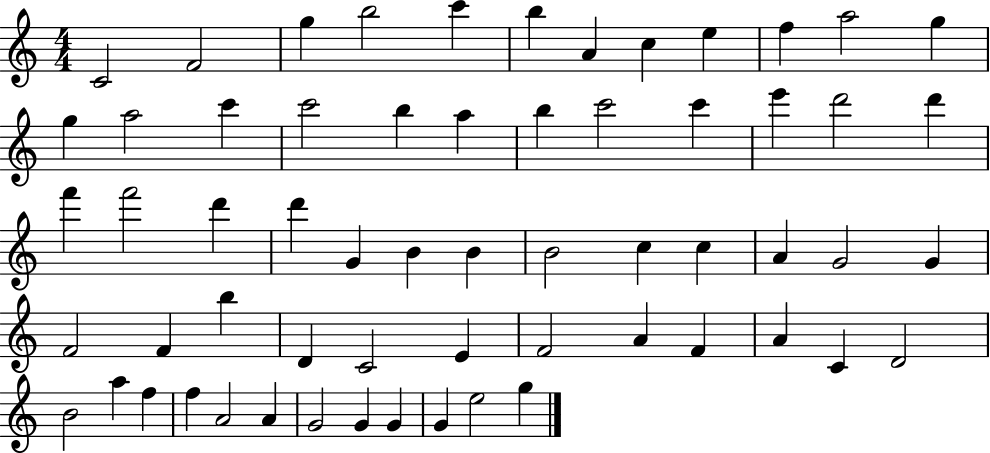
C4/h F4/h G5/q B5/h C6/q B5/q A4/q C5/q E5/q F5/q A5/h G5/q G5/q A5/h C6/q C6/h B5/q A5/q B5/q C6/h C6/q E6/q D6/h D6/q F6/q F6/h D6/q D6/q G4/q B4/q B4/q B4/h C5/q C5/q A4/q G4/h G4/q F4/h F4/q B5/q D4/q C4/h E4/q F4/h A4/q F4/q A4/q C4/q D4/h B4/h A5/q F5/q F5/q A4/h A4/q G4/h G4/q G4/q G4/q E5/h G5/q